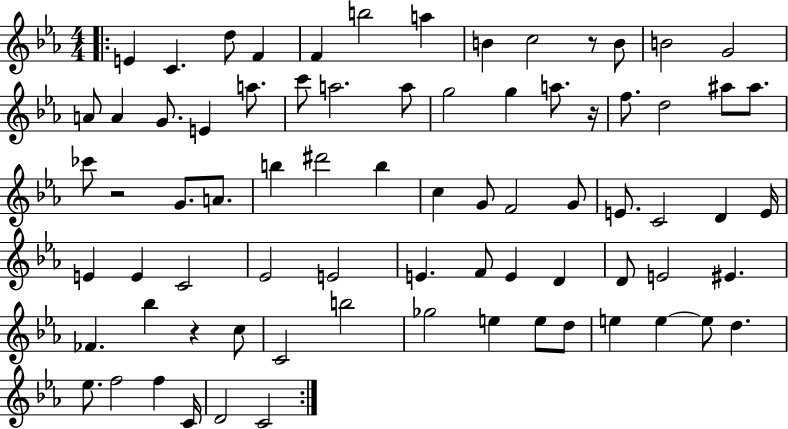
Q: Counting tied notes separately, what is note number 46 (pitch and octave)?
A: E4